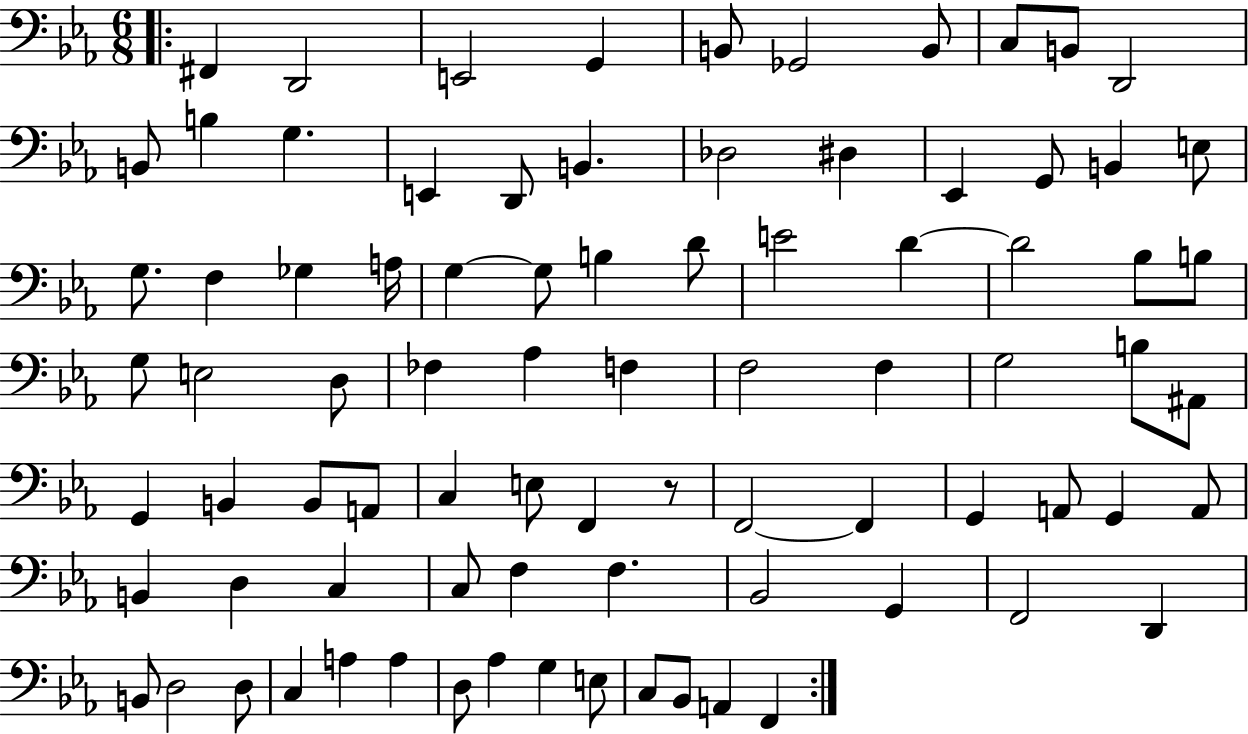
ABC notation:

X:1
T:
M:6/8
L:1/8
K:Eb clef=bass
|: ^F,,2 D,,4 | =E,,4 G,,2 | =B,, _G,,4 =B,, | C, =B,, D,,4 |
=B,, =B,2 G,3 | =E,,2 D,, =B,,3 | _D,4 ^D,2 | E,,2 G,, =B,,2 =E, |
G,3/2 F,2 _G,2 =A,/2 | G,2- G, =B,2 D | =E4 D2- | D4 B, =B, |
G, =E,4 D, | _F,2 A,2 =F,2 | F,4 F,2 | G,4 =B, ^A,, |
G,,2 =B,,2 =B,, =A,, | C,2 =E, F,,2 z | F,,4- F,,2 | G,,2 =A,, G,,2 =A,, |
=B,,2 D,2 C,2 | C, F,2 F,3 | B,,4 G,,2 | F,,4 D,,2 |
=B,, D,4 D, | C,2 =A,2 =A,2 | D, A,2 G,2 =E, | C, B,, =A,,2 F,,2 :|